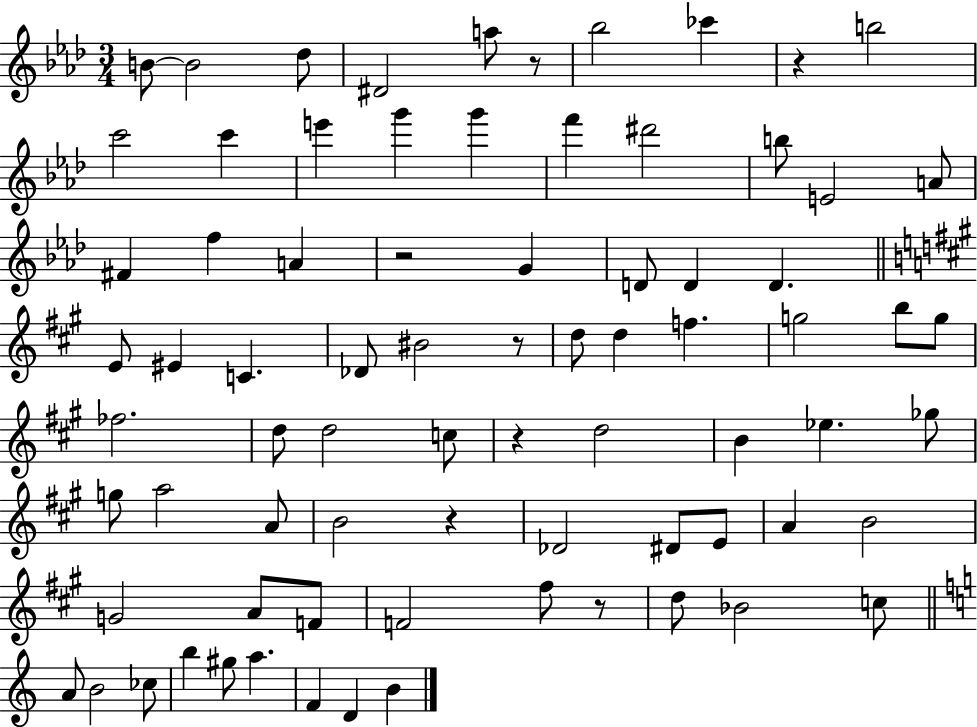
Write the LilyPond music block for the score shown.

{
  \clef treble
  \numericTimeSignature
  \time 3/4
  \key aes \major
  b'8~ b'2 des''8 | dis'2 a''8 r8 | bes''2 ces'''4 | r4 b''2 | \break c'''2 c'''4 | e'''4 g'''4 g'''4 | f'''4 dis'''2 | b''8 e'2 a'8 | \break fis'4 f''4 a'4 | r2 g'4 | d'8 d'4 d'4. | \bar "||" \break \key a \major e'8 eis'4 c'4. | des'8 bis'2 r8 | d''8 d''4 f''4. | g''2 b''8 g''8 | \break fes''2. | d''8 d''2 c''8 | r4 d''2 | b'4 ees''4. ges''8 | \break g''8 a''2 a'8 | b'2 r4 | des'2 dis'8 e'8 | a'4 b'2 | \break g'2 a'8 f'8 | f'2 fis''8 r8 | d''8 bes'2 c''8 | \bar "||" \break \key c \major a'8 b'2 ces''8 | b''4 gis''8 a''4. | f'4 d'4 b'4 | \bar "|."
}